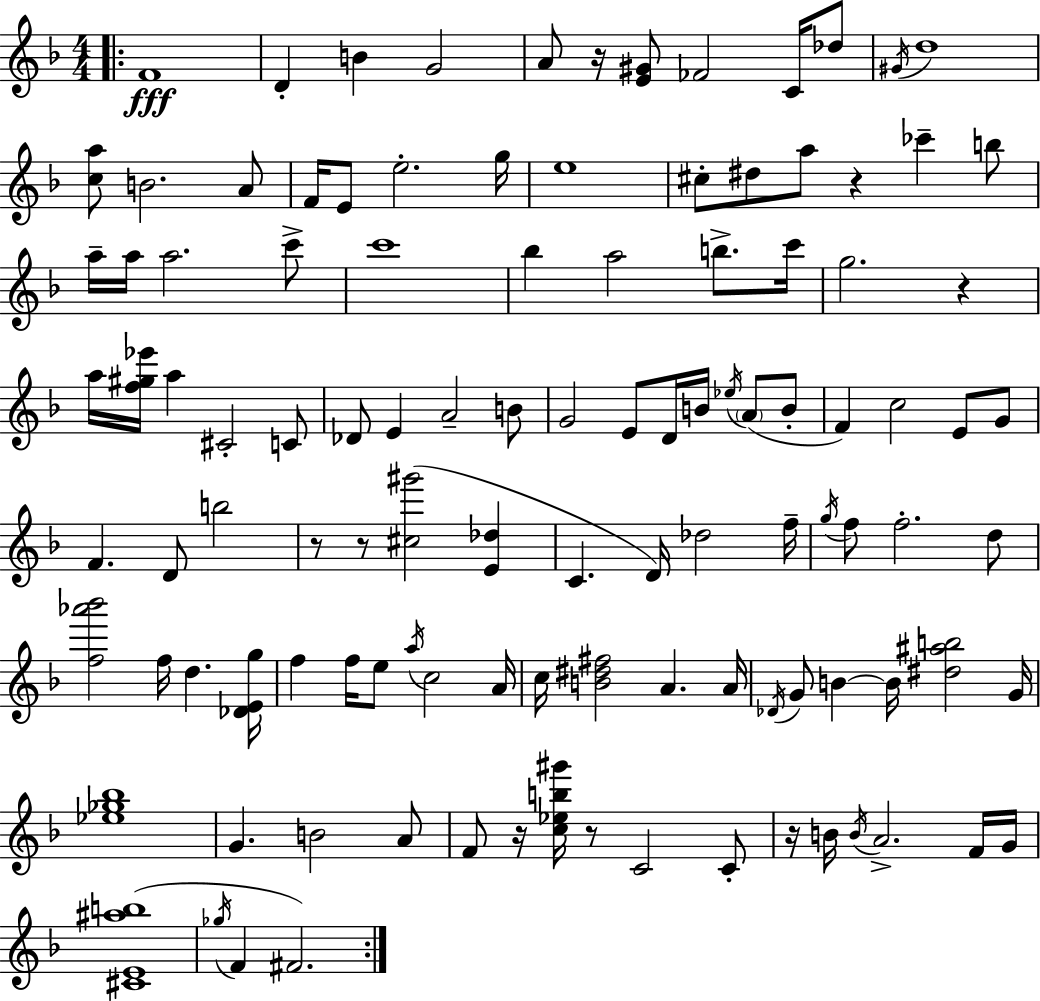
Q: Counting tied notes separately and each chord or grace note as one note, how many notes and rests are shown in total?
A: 112